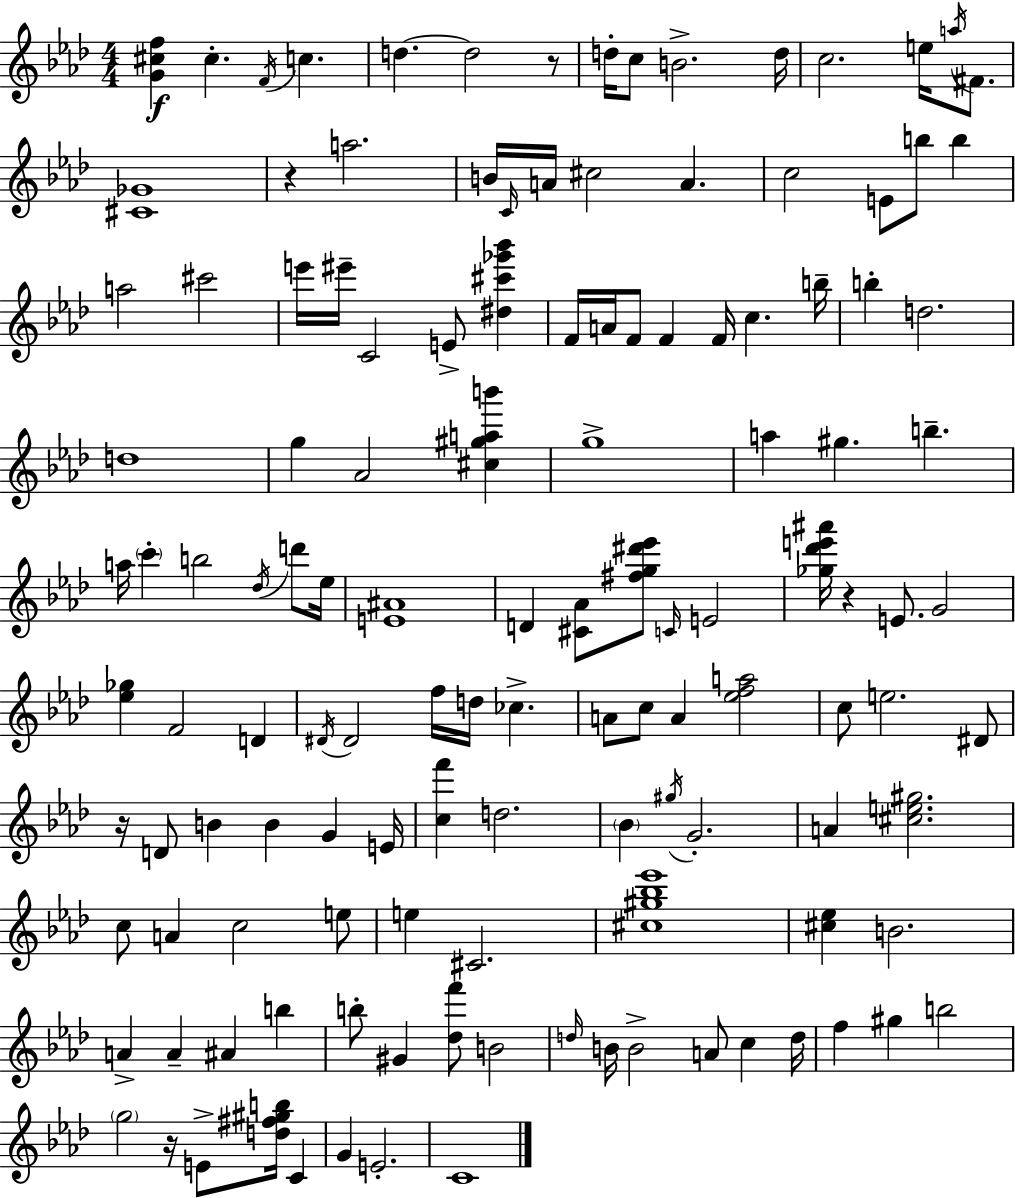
[G4,C#5,F5]/q C#5/q. {F4/s} C5/q. D5/q. D5/h R/e D5/s C5/e B4/h. D5/s C5/h. E5/s {A5/s} F#4/e. [C#4,Gb4]/w R/q A5/h. B4/s {C4/s} A4/s C#5/h A4/q. C5/h E4/e B5/e B5/q A5/h C#6/h E6/s E#6/s C4/h E4/e [D#5,C#6,Gb6,Bb6]/q F4/s A4/s F4/e F4/q F4/s C5/q. B5/s B5/q D5/h. D5/w G5/q Ab4/h [C#5,G#5,A5,B6]/q G5/w A5/q G#5/q. B5/q. A5/s C6/q B5/h {Db5/s} D6/e Eb5/s [E4,A#4]/w D4/q [C#4,Ab4]/e [F#5,G5,D#6,Eb6]/e {C4/s} E4/h [Gb5,Db6,E6,A#6]/s R/q E4/e. G4/h [Eb5,Gb5]/q F4/h D4/q {D#4/s} D#4/h F5/s D5/s Cb5/q. A4/e C5/e A4/q [Eb5,F5,A5]/h C5/e E5/h. D#4/e R/s D4/e B4/q B4/q G4/q E4/s [C5,F6]/q D5/h. Bb4/q {G#5/s} G4/h. A4/q [C#5,E5,G#5]/h. C5/e A4/q C5/h E5/e E5/q C#4/h. [C#5,G#5,Bb5,Eb6]/w [C#5,Eb5]/q B4/h. A4/q A4/q A#4/q B5/q B5/e G#4/q [Db5,F6]/e B4/h {D5/s} B4/s B4/h A4/e C5/q D5/s F5/q G#5/q B5/h G5/h R/s E4/e [D5,F#5,G#5,B5]/s C4/q G4/q E4/h. C4/w